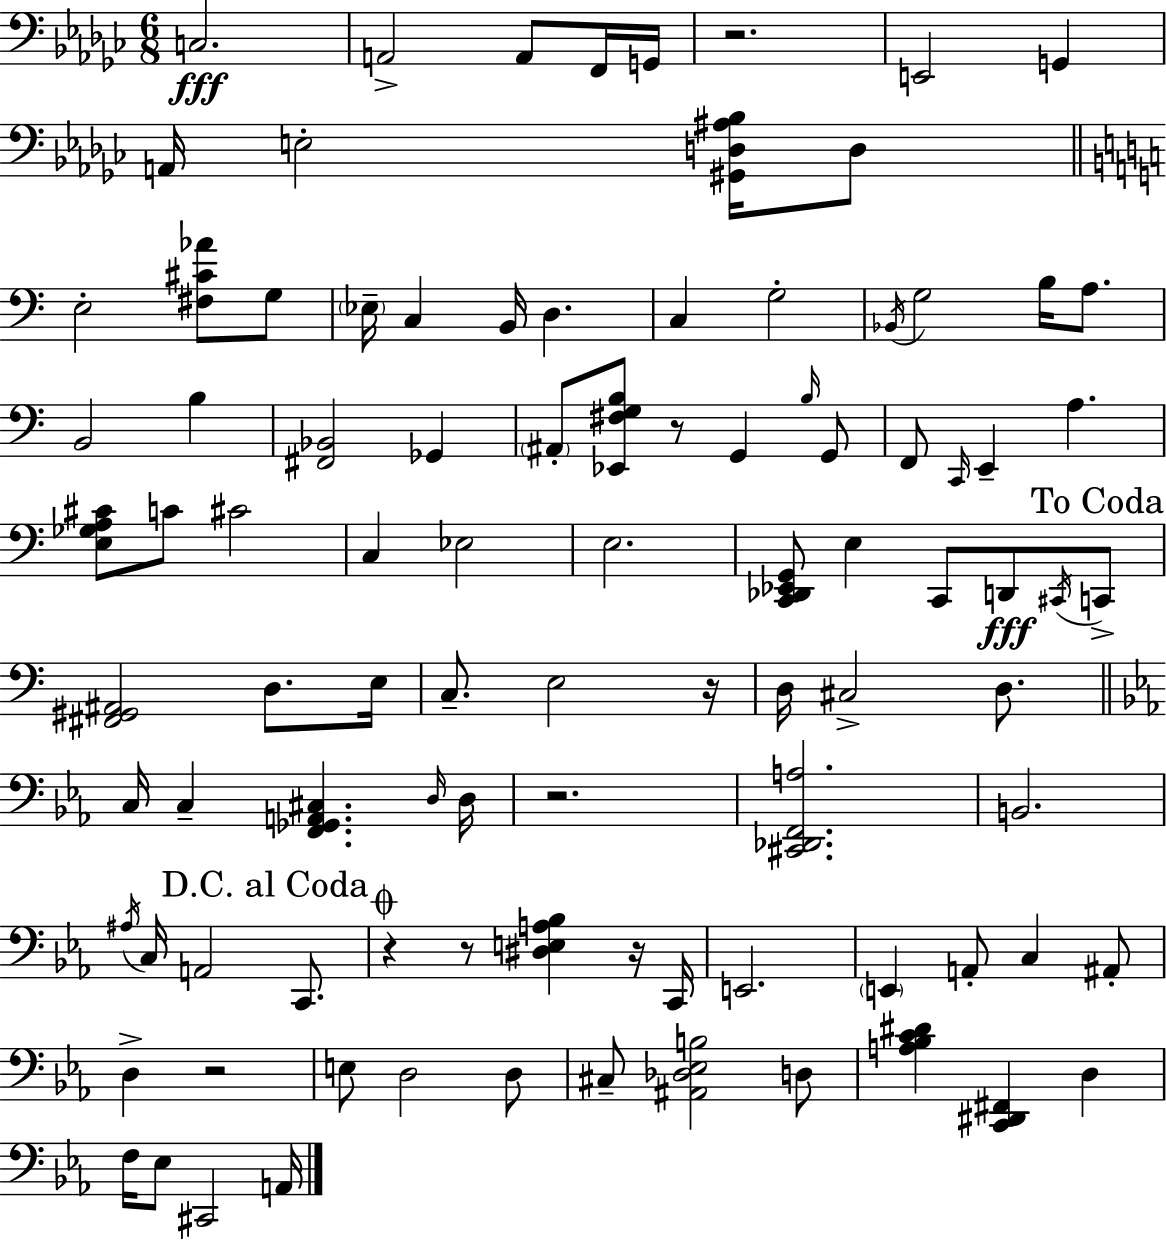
C3/h. A2/h A2/e F2/s G2/s R/h. E2/h G2/q A2/s E3/h [G#2,D3,A#3,Bb3]/s D3/e E3/h [F#3,C#4,Ab4]/e G3/e Eb3/s C3/q B2/s D3/q. C3/q G3/h {Bb2/s} G3/h B3/s A3/e. B2/h B3/q [F#2,Bb2]/h Gb2/q A#2/e [Eb2,F#3,G3,B3]/e R/e G2/q {B3/s} G2/e F2/e {C2/s} E2/q A3/q. [E3,Gb3,A3,C#4]/e C4/e C#4/h C3/q Eb3/h E3/h. [C2,Db2,Eb2,G2]/e E3/q C2/e D2/e {C#2/s} C2/e [F#2,G#2,A#2]/h D3/e. E3/s C3/e. E3/h R/s D3/s C#3/h D3/e. C3/s C3/q [F2,Gb2,A2,C#3]/q. {D3/s} D3/s R/h. [C#2,Db2,F2,A3]/h. B2/h. {A#3/s} C3/s A2/h C2/e. R/q R/e [D#3,E3,A3,Bb3]/q R/s C2/s E2/h. E2/q A2/e C3/q A#2/e D3/q R/h E3/e D3/h D3/e C#3/e [A#2,Db3,Eb3,B3]/h D3/e [A3,Bb3,C4,D#4]/q [C2,D#2,F#2]/q D3/q F3/s Eb3/e C#2/h A2/s